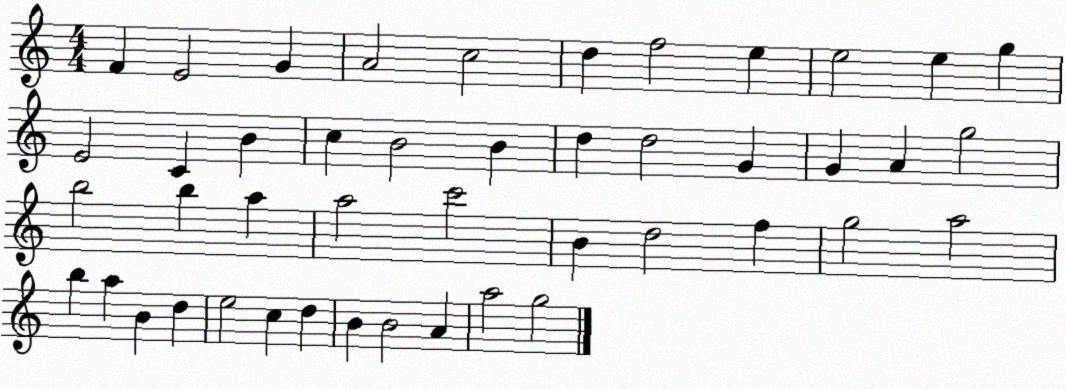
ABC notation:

X:1
T:
M:4/4
L:1/8
K:C
F2 E4 G2 | A4 c4 | d2 f4 e2 | e4 e2 g2 |
E4 C2 B2 | c2 B4 B2 | d2 d4 G2 | G2 A2 g4 |
b4 b2 a2 | a4 c'4 | B2 d4 f2 | g4 a4 |
b2 a2 B2 d2 | e4 c2 d2 | B2 B4 A2 | a4 g4 |]